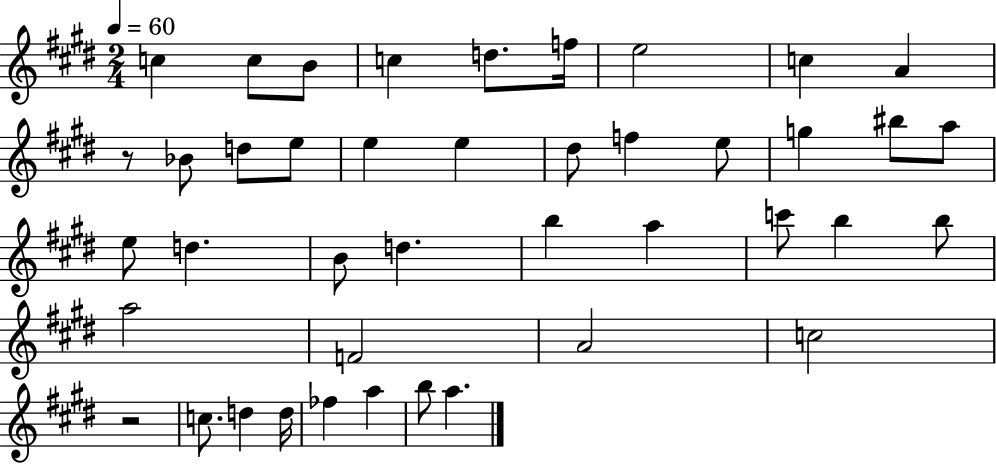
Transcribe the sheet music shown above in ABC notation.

X:1
T:
M:2/4
L:1/8
Q:1/4=60
K:E
=c2 =c B | =c2 =d3/2 =f/2 | e4 | =c2 A2 |
z _B =d e | e2 e2 | d =f2 e | =g2 ^b a |
e =d3 | B =d3 | b2 a2 | =c' b2 b |
a4 | =F4 | A4 | =c4 |
z4 | =c3/2 =d2 =d/2 | _f2 a2 | b a3 |]